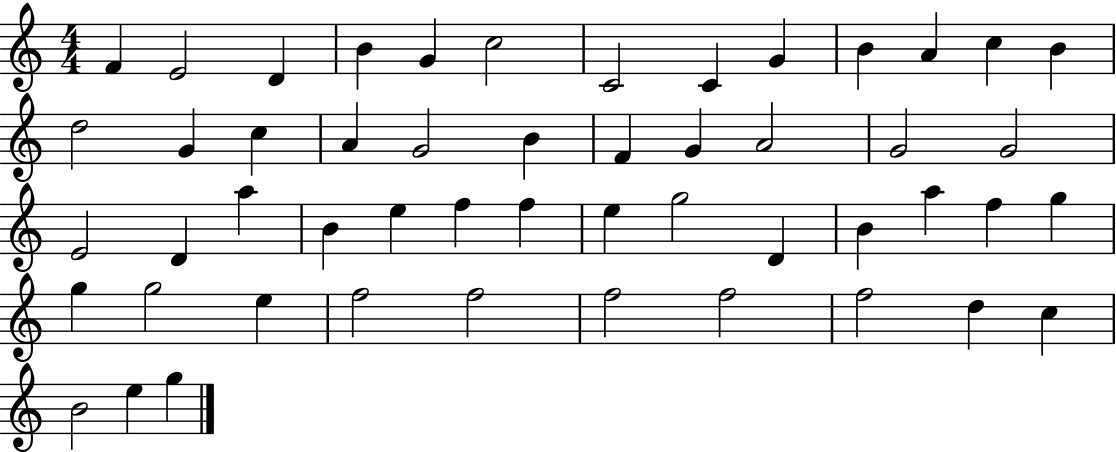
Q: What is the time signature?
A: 4/4